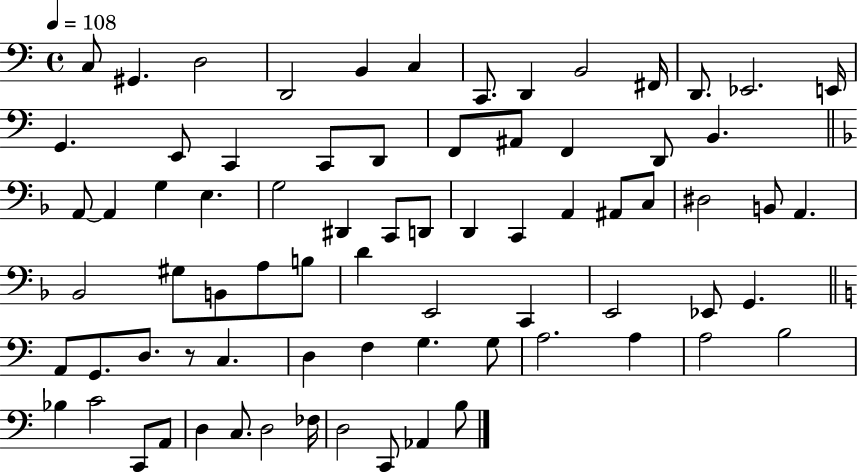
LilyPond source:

{
  \clef bass
  \time 4/4
  \defaultTimeSignature
  \key c \major
  \tempo 4 = 108
  c8 gis,4. d2 | d,2 b,4 c4 | c,8. d,4 b,2 fis,16 | d,8. ees,2. e,16 | \break g,4. e,8 c,4 c,8 d,8 | f,8 ais,8 f,4 d,8 b,4. | \bar "||" \break \key f \major a,8~ a,4 g4 e4. | g2 dis,4 c,8 d,8 | d,4 c,4 a,4 ais,8 c8 | dis2 b,8 a,4. | \break bes,2 gis8 b,8 a8 b8 | d'4 e,2 c,4 | e,2 ees,8 g,4. | \bar "||" \break \key a \minor a,8 g,8. d8. r8 c4. | d4 f4 g4. g8 | a2. a4 | a2 b2 | \break bes4 c'2 c,8 a,8 | d4 c8. d2 fes16 | d2 c,8 aes,4 b8 | \bar "|."
}